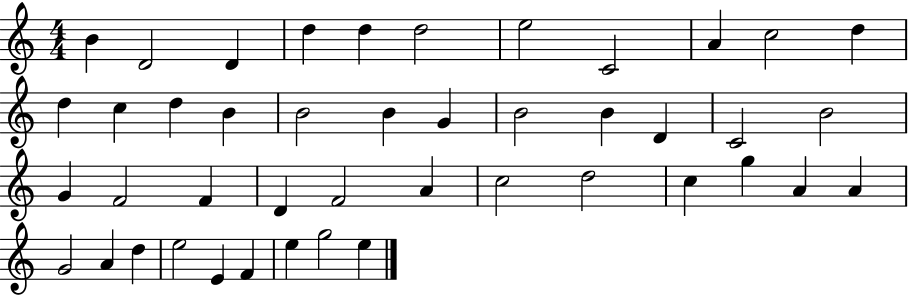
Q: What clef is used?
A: treble